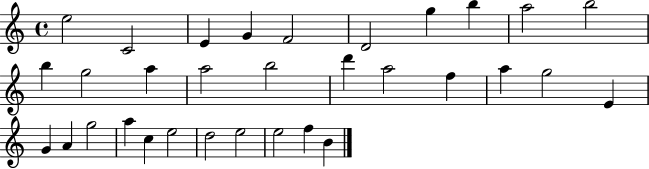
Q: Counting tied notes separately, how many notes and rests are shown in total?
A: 32